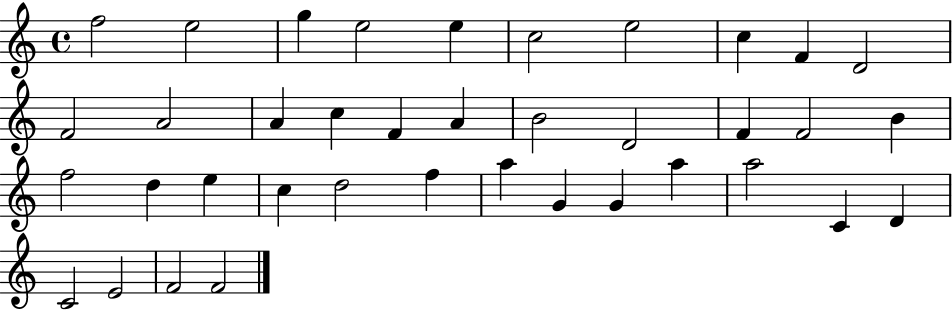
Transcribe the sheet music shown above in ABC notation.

X:1
T:
M:C
L:1/8
K:C
f4 e4 | g2 e4 e2 | c4 e4 | c2 F2 D4 |
F4 A4 | A2 c2 F2 A2 | B4 D4 | F2 F4 B2 |
f4 d2 e2 | c2 d4 f2 | a2 G2 G2 a2 | a4 C2 D2 |
C4 E4 | F4 F4 |]